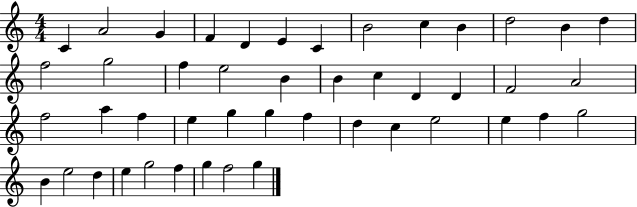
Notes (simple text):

C4/q A4/h G4/q F4/q D4/q E4/q C4/q B4/h C5/q B4/q D5/h B4/q D5/q F5/h G5/h F5/q E5/h B4/q B4/q C5/q D4/q D4/q F4/h A4/h F5/h A5/q F5/q E5/q G5/q G5/q F5/q D5/q C5/q E5/h E5/q F5/q G5/h B4/q E5/h D5/q E5/q G5/h F5/q G5/q F5/h G5/q